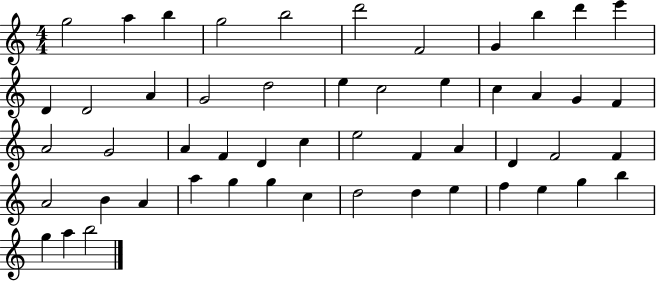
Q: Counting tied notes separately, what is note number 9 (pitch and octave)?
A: B5